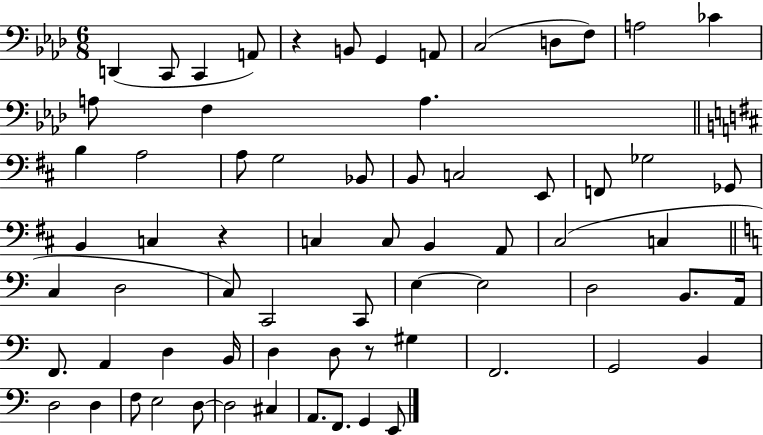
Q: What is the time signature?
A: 6/8